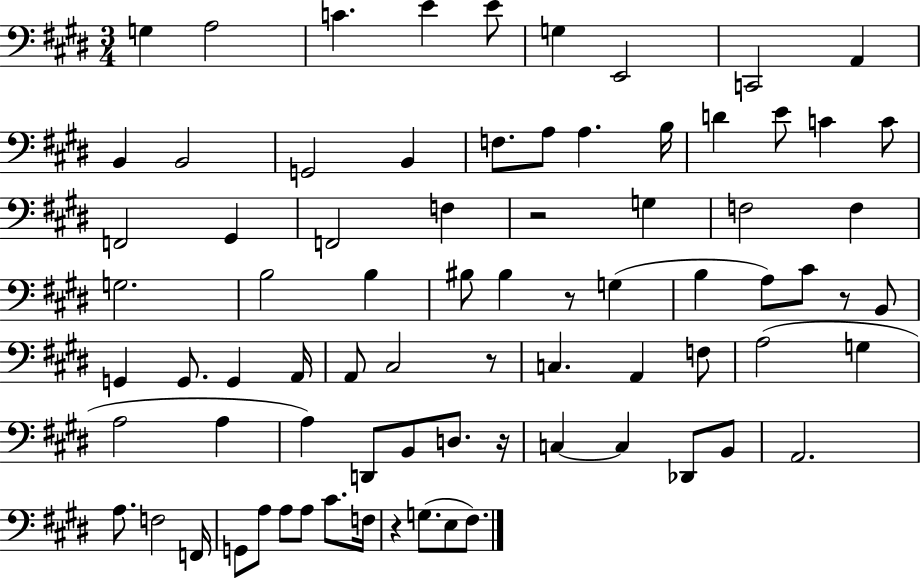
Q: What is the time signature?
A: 3/4